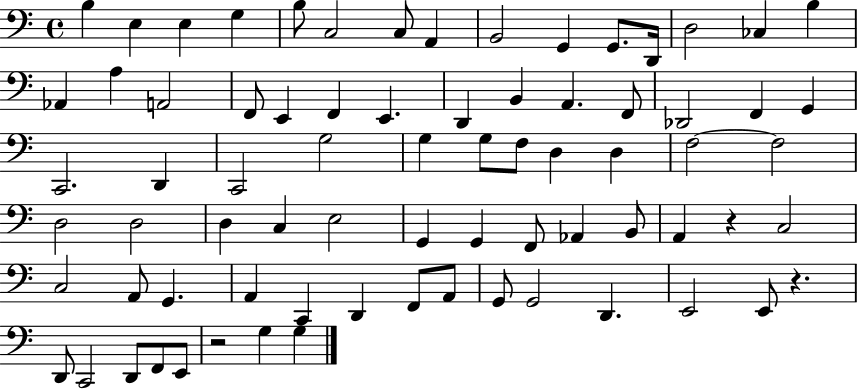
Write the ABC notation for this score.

X:1
T:
M:C
L:1/8
K:C clef=bass
B,2 E,2 E,2 G,2 | B, C,4 C, A,,2 | B,,4 G,,2 G,,3/2 D,,/2 | D,4 _C,2 B,2 |
_A,,2 =A,2 =A,,4 | F,, E,,2 F,,2 E,,3 | D,,2 B,,2 A,,3 F,, | _D,,4 F,,2 G,,2 |
C,,6 D,,2 | C,,4 G,4 | G,2 G, F, D,2 D,2 | F,4- F,4 |
D,4 D,4 | D,2 C,2 E,4 | G,,2 G,,2 F,, _A,,2 B,, | A,,2 z2 C,4 |
C,4 A,, G,,3 | A,,2 C,,2 D,,2 F,, A,, | G,, G,,4 D,,3 | E,,4 E,, z3 |
D,, C,,4 D,, F,, E,, | z4 G,2 G,2 |]